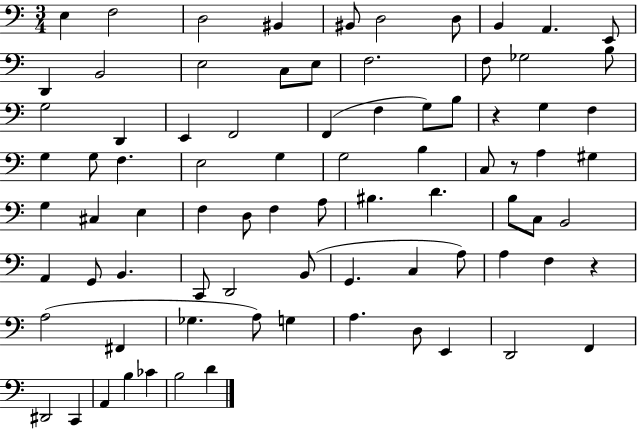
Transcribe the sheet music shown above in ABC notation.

X:1
T:
M:3/4
L:1/8
K:C clef=bass
E,2 F,4 | D,4 ^B,,2 | ^B,, D,4 D, | B,,2 A,,3 E,, |
D,,2 B,,4 | E,4 C, E, | F,6 | F, _G,4 B, |
G,4 D,,2 | E,,2 F,,4 | (F,,2 F,2 G,) B, | z2 G,2 F,2 |
G,2 G, F,3 | E,4 G,2 | G,4 B,2 | C, z A,2 ^G,2 |
G,2 ^C,2 E,2 | F,2 D, F,2 A, | ^B,3 D3 | B, C, B,,4 |
A,,2 G,, B,,3 | C,, D,,4 (B,, | G,,3 C,2 A,) | A,2 F,2 z2 |
(A,4 ^F,,2 | _G,3 A,) =G,2 | A,3 D, E,,2 | D,,4 F,,2 |
^D,,4 C,,2 | A,,2 B,2 _C2 | B,4 D2 |]